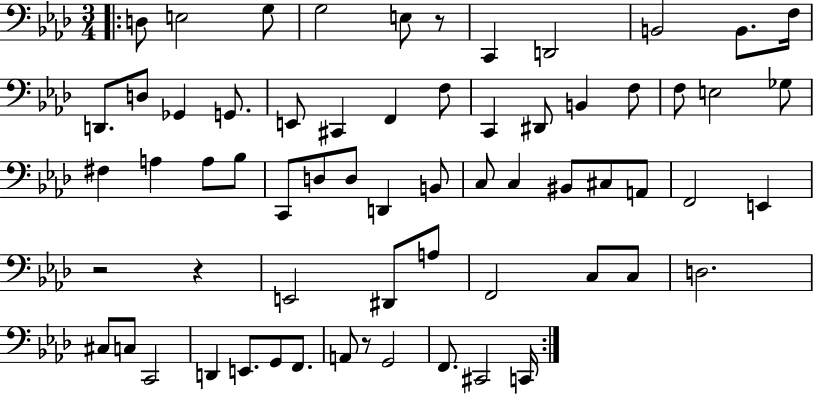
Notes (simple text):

D3/e E3/h G3/e G3/h E3/e R/e C2/q D2/h B2/h B2/e. F3/s D2/e. D3/e Gb2/q G2/e. E2/e C#2/q F2/q F3/e C2/q D#2/e B2/q F3/e F3/e E3/h Gb3/e F#3/q A3/q A3/e Bb3/e C2/e D3/e D3/e D2/q B2/e C3/e C3/q B#2/e C#3/e A2/e F2/h E2/q R/h R/q E2/h D#2/e A3/e F2/h C3/e C3/e D3/h. C#3/e C3/e C2/h D2/q E2/e. G2/e F2/e. A2/e R/e G2/h F2/e. C#2/h C2/s